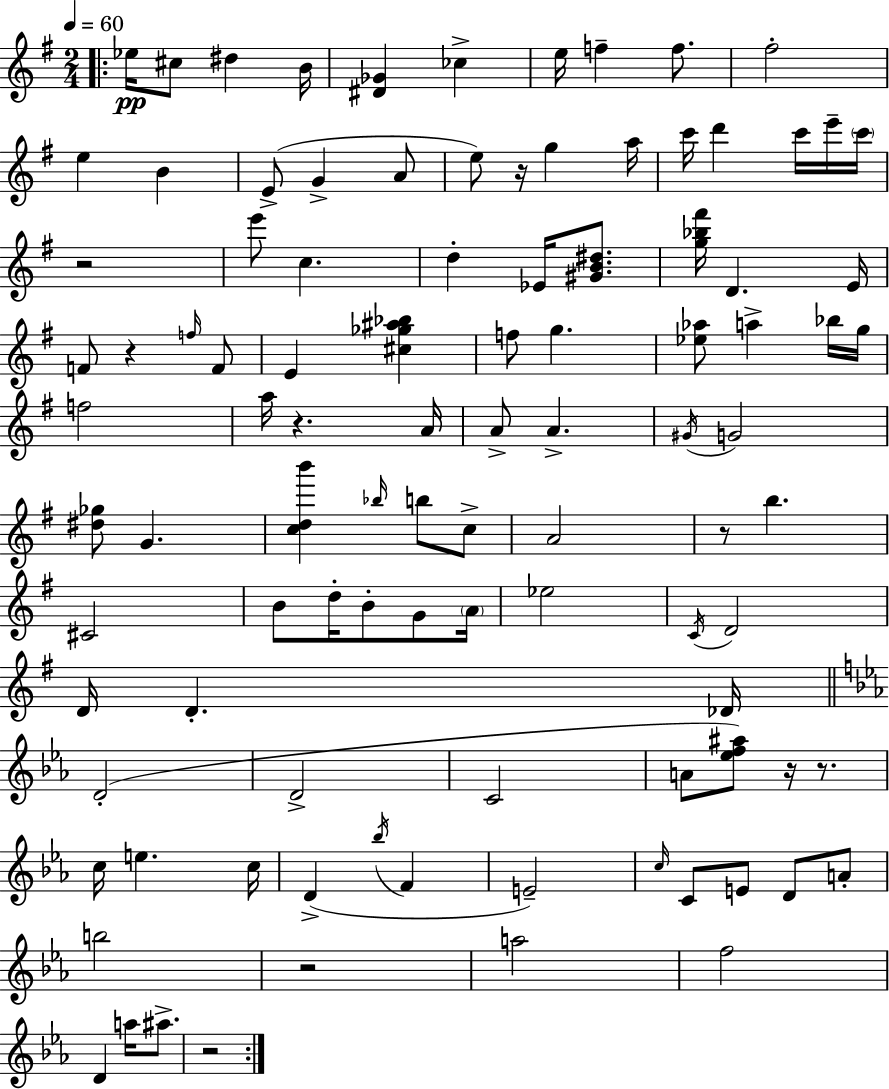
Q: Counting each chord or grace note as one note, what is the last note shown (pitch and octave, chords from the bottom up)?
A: A#5